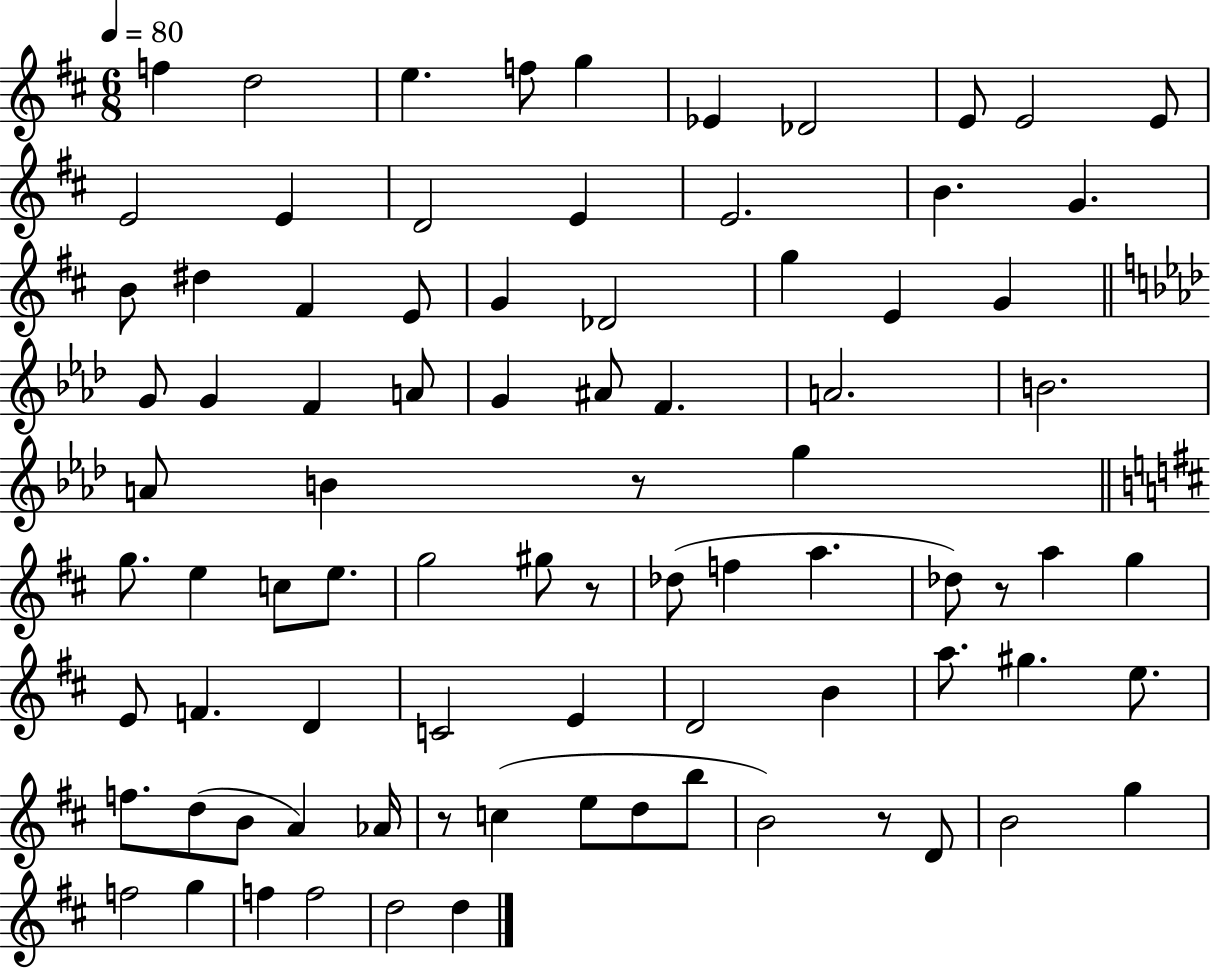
{
  \clef treble
  \numericTimeSignature
  \time 6/8
  \key d \major
  \tempo 4 = 80
  f''4 d''2 | e''4. f''8 g''4 | ees'4 des'2 | e'8 e'2 e'8 | \break e'2 e'4 | d'2 e'4 | e'2. | b'4. g'4. | \break b'8 dis''4 fis'4 e'8 | g'4 des'2 | g''4 e'4 g'4 | \bar "||" \break \key aes \major g'8 g'4 f'4 a'8 | g'4 ais'8 f'4. | a'2. | b'2. | \break a'8 b'4 r8 g''4 | \bar "||" \break \key d \major g''8. e''4 c''8 e''8. | g''2 gis''8 r8 | des''8( f''4 a''4. | des''8) r8 a''4 g''4 | \break e'8 f'4. d'4 | c'2 e'4 | d'2 b'4 | a''8. gis''4. e''8. | \break f''8. d''8( b'8 a'4) aes'16 | r8 c''4( e''8 d''8 b''8 | b'2) r8 d'8 | b'2 g''4 | \break f''2 g''4 | f''4 f''2 | d''2 d''4 | \bar "|."
}